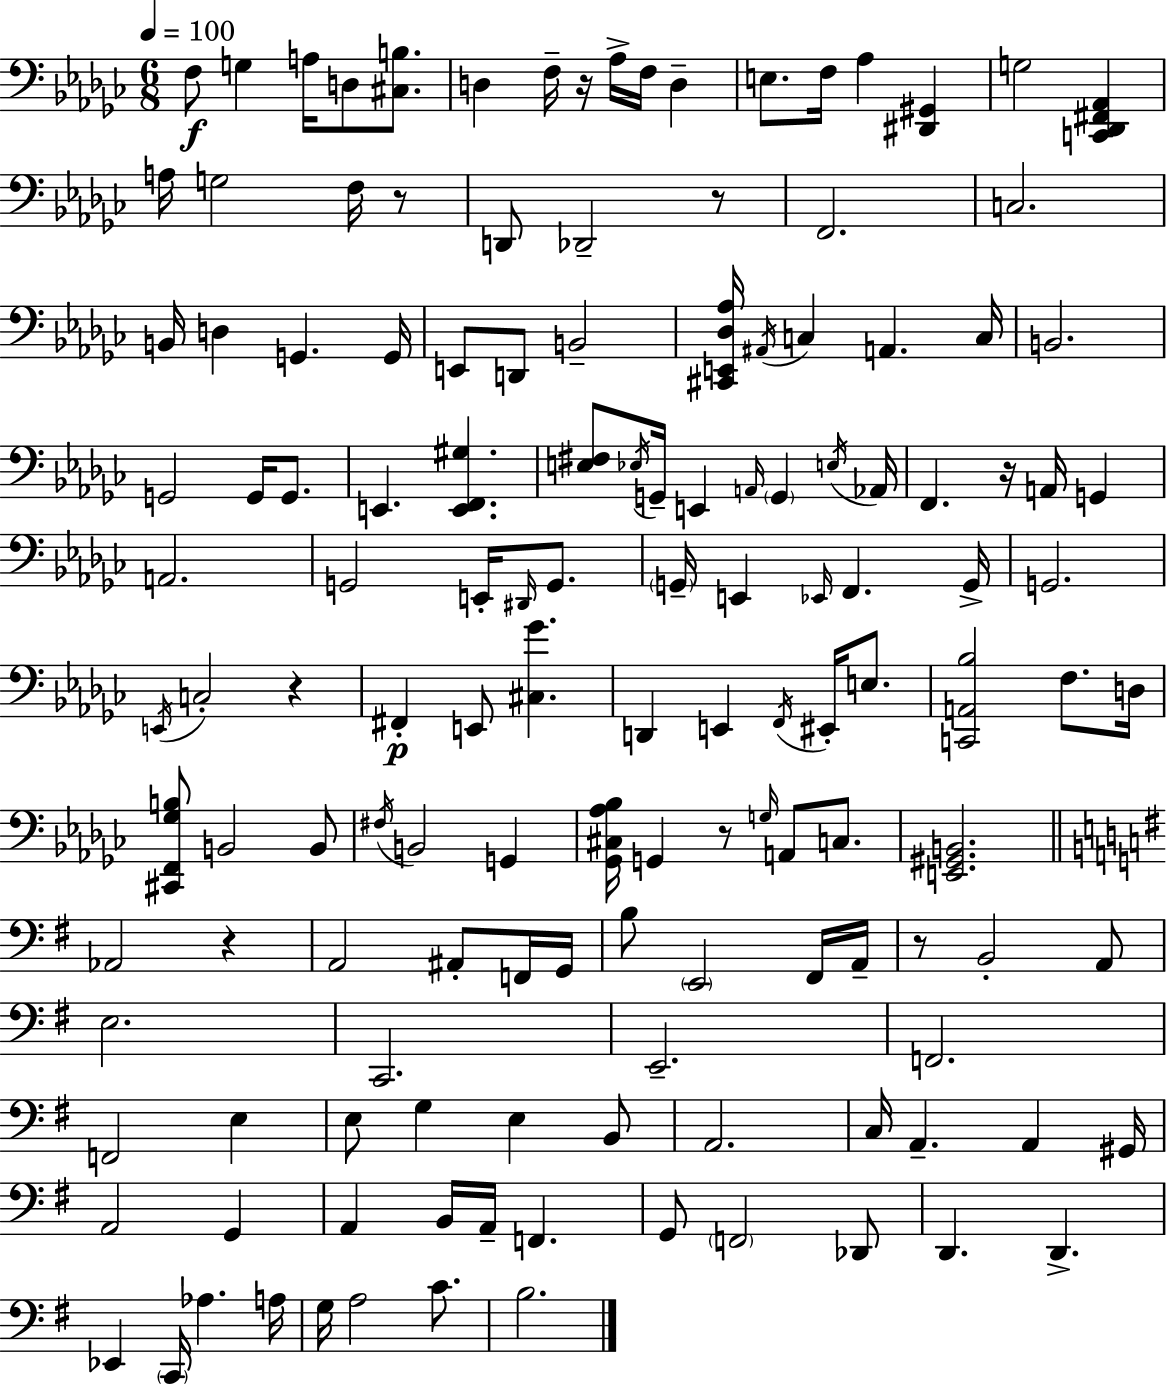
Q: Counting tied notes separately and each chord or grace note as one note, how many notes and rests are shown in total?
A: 141